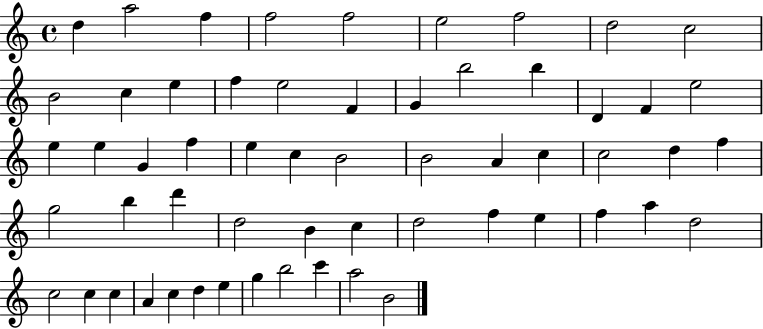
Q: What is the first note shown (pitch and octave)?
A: D5